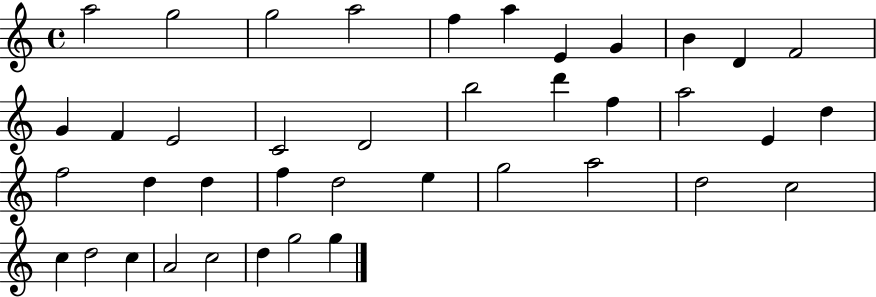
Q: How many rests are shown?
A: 0